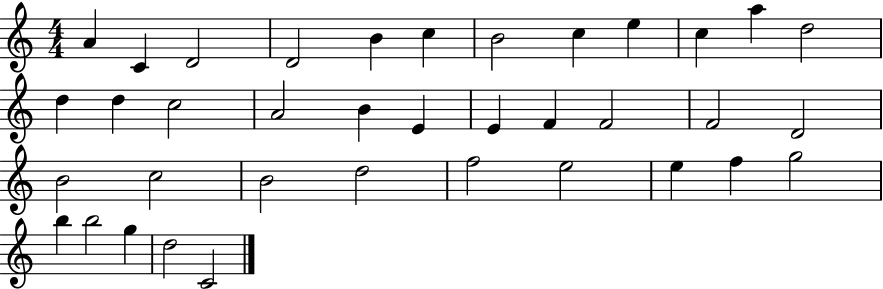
A4/q C4/q D4/h D4/h B4/q C5/q B4/h C5/q E5/q C5/q A5/q D5/h D5/q D5/q C5/h A4/h B4/q E4/q E4/q F4/q F4/h F4/h D4/h B4/h C5/h B4/h D5/h F5/h E5/h E5/q F5/q G5/h B5/q B5/h G5/q D5/h C4/h